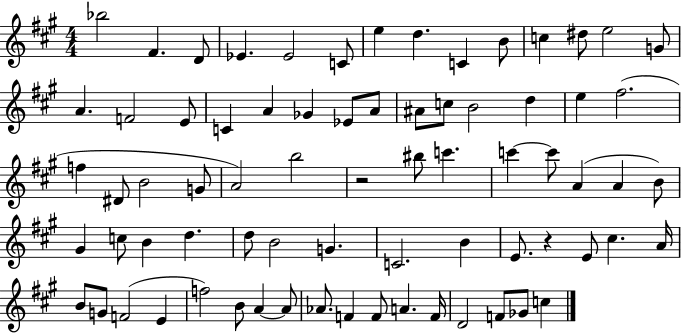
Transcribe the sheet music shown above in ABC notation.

X:1
T:
M:4/4
L:1/8
K:A
_b4 F3 D | _E3 _E4 =C | e2 d3 =C2 B | =c2 ^d e4 =G |
A3 =F4 E | =C2 A2 _G2 _E A | ^A =c B4 d2 | e2 (f6 |
=f2 ^D B4 =G | A4) b4 | z4 ^b =c'3 | =c'2- =c' (A2 A2 B) |
G2 =c B2 d3 | d B4 =G3 | =C6 B2 | E3/2 z2 E c3 A/2 |
B =G (=F4 E2 | =f4) B A2- A | _A3/2 =F2 =F =A3 =F/2 | D4 =F _G =c2 |]